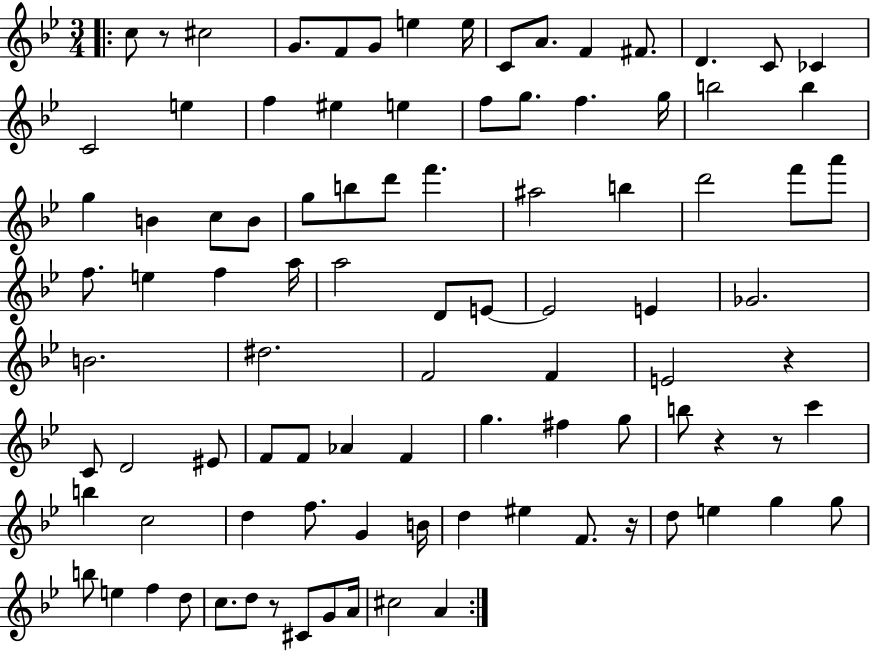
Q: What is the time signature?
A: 3/4